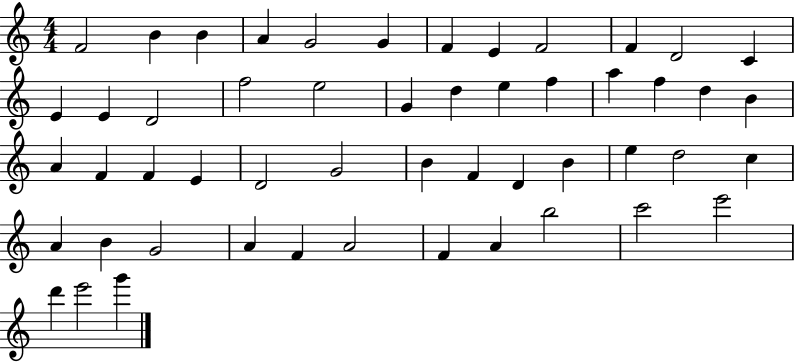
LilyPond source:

{
  \clef treble
  \numericTimeSignature
  \time 4/4
  \key c \major
  f'2 b'4 b'4 | a'4 g'2 g'4 | f'4 e'4 f'2 | f'4 d'2 c'4 | \break e'4 e'4 d'2 | f''2 e''2 | g'4 d''4 e''4 f''4 | a''4 f''4 d''4 b'4 | \break a'4 f'4 f'4 e'4 | d'2 g'2 | b'4 f'4 d'4 b'4 | e''4 d''2 c''4 | \break a'4 b'4 g'2 | a'4 f'4 a'2 | f'4 a'4 b''2 | c'''2 e'''2 | \break d'''4 e'''2 g'''4 | \bar "|."
}